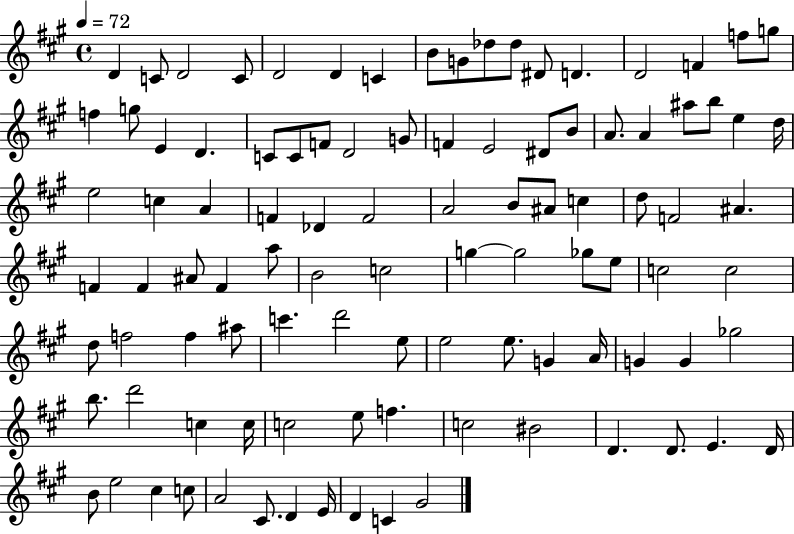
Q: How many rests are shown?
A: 0